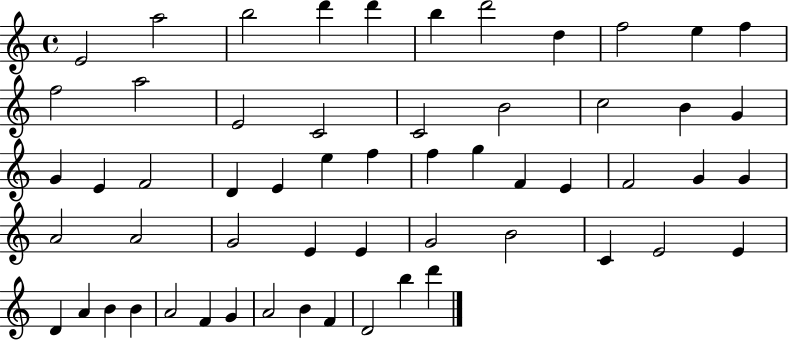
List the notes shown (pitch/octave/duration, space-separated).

E4/h A5/h B5/h D6/q D6/q B5/q D6/h D5/q F5/h E5/q F5/q F5/h A5/h E4/h C4/h C4/h B4/h C5/h B4/q G4/q G4/q E4/q F4/h D4/q E4/q E5/q F5/q F5/q G5/q F4/q E4/q F4/h G4/q G4/q A4/h A4/h G4/h E4/q E4/q G4/h B4/h C4/q E4/h E4/q D4/q A4/q B4/q B4/q A4/h F4/q G4/q A4/h B4/q F4/q D4/h B5/q D6/q